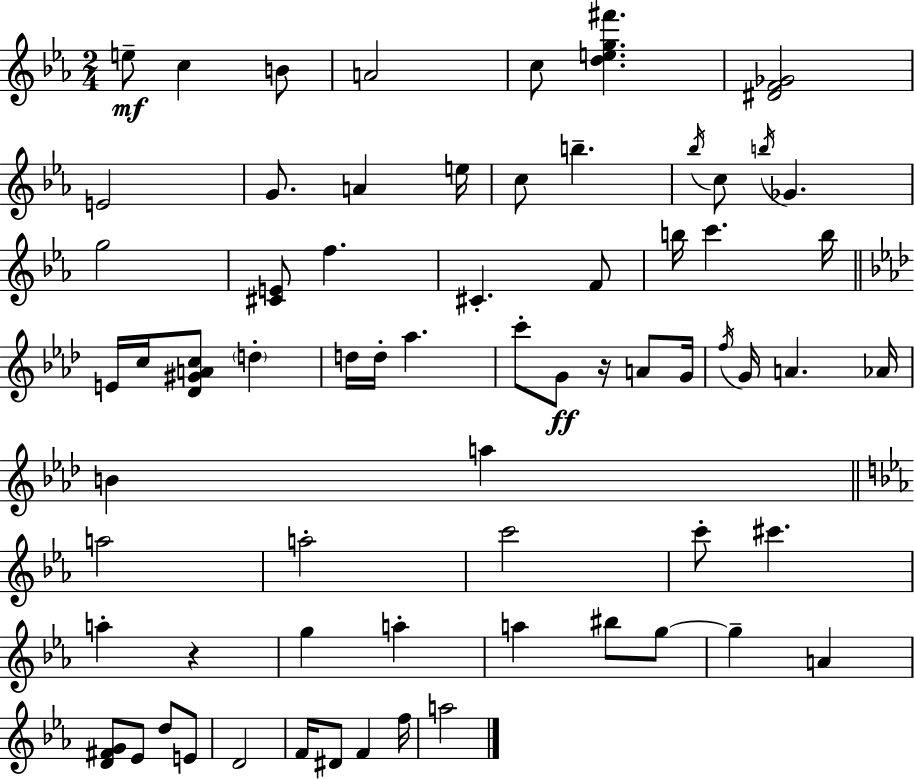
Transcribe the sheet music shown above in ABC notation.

X:1
T:
M:2/4
L:1/8
K:Eb
!mf!!tenuto!=e c2 =B | =A4 | c [d=eg^f']3 | [^DF_G]4 |
=E4 | G3/2 =A2 =e/2 | c !tenuto!=b3 | {/b/2} c {/=b/2} _G3 |
g4 | [^C=E] f3 | .^C3 F | =b/2 c'3 =b/2 ||
K:Ab
=E/2 c/2 [D^G=Ac] .=d2 | =d/2 .=d/2 a3 | .c' !ff!G z/2 =A G/2 | {/f/2} G/2 =A3 _A/2 |
=B2 =a2 ||
K:Eb
=a4 | .=a4 | c'4 | .c' ^c'3 |
.=a2 z2 | g2 .=a2 | =a2 ^b g- | !tenuto!g2 =A2 |
[D^FG] E d =E | D4 | F/2 ^D F2 f/2 | =a4 |]